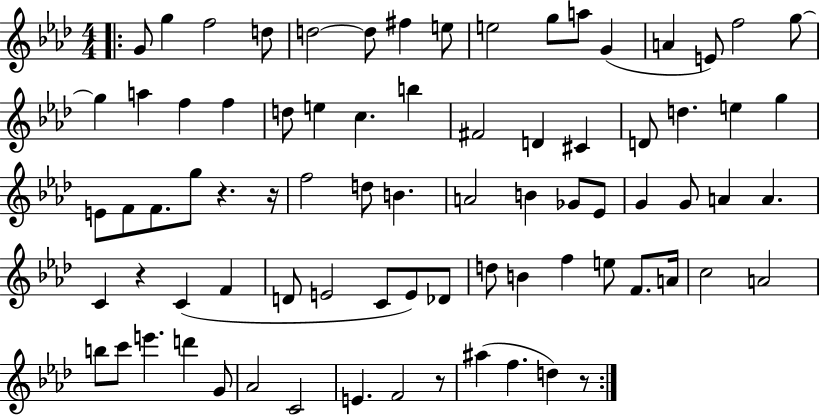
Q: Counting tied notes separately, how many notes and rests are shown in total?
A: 79